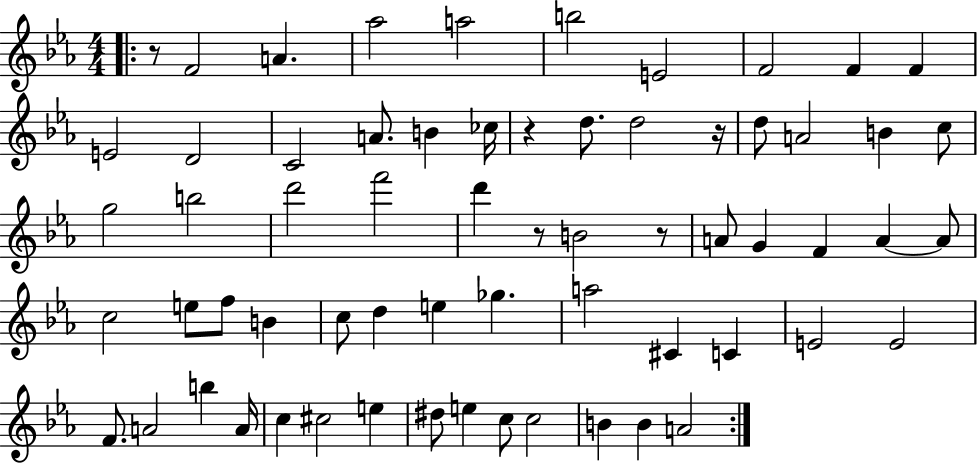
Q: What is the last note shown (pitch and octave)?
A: A4